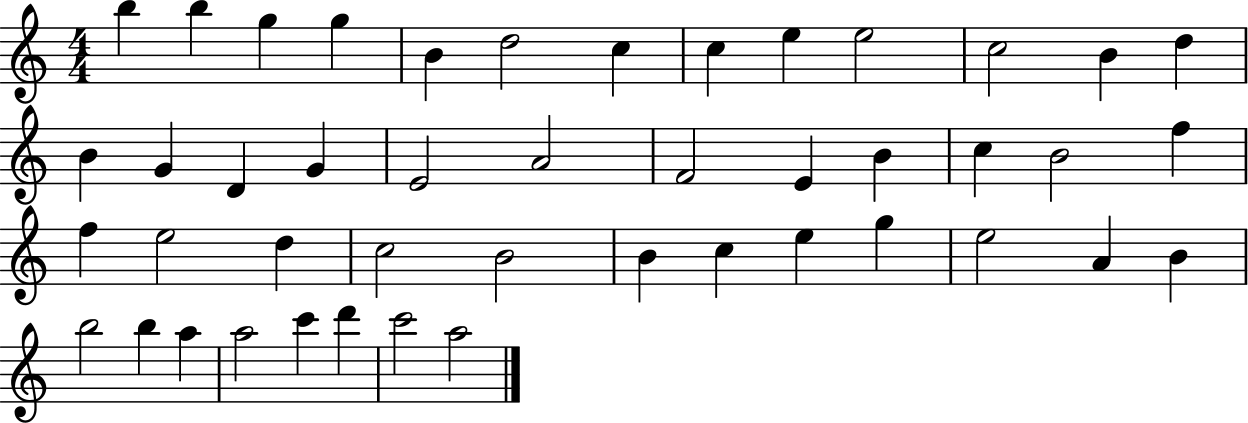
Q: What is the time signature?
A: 4/4